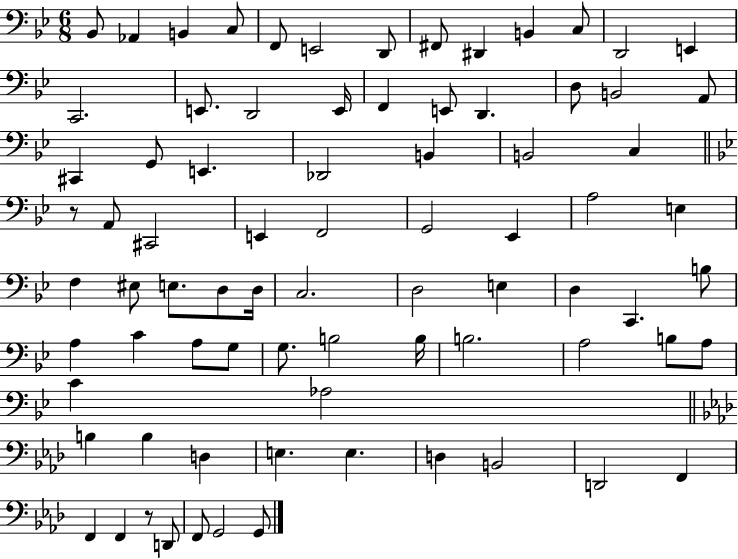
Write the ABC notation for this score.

X:1
T:
M:6/8
L:1/8
K:Bb clef=bass
B,, _A,,2 =B,,2 C, | F,, =E,,4 D,, | ^F,, ^D,,2 =B,,2 C, | D,,4 =E,,2 |
C,,6 | =E,,3/2 D,,4 =E,,/2 | F,,2 =E,, D,,3 | D, =B,,4 A,, |
^C,,2 G,, =E,,3 | _D,,4 =B,,2 | =B,,4 C,2 ||
K:Bb clef=bass
z A,, ^C,,4 | =E,,2 F,,4 | G,,4 E,,2 | A,4 =E,2 |
F,2 ^E, =E,3/2 D, D,/2 | C,6 | D,4 =E,2 | D,2 C,,3 =B, |
A,2 C2 A, G, | G,3/2 =B,4 =B,/2 | =B,6 | A,4 =B, A, |
C2 _A,4 ||
K:Ab clef=bass
=B,2 =B,2 =D,2 | =E,3 =E,3 | =D,2 =B,,4 | =D,,4 F,,2 |
F,,2 F,,2 z =D,, | F,, G,,4 G,, |]